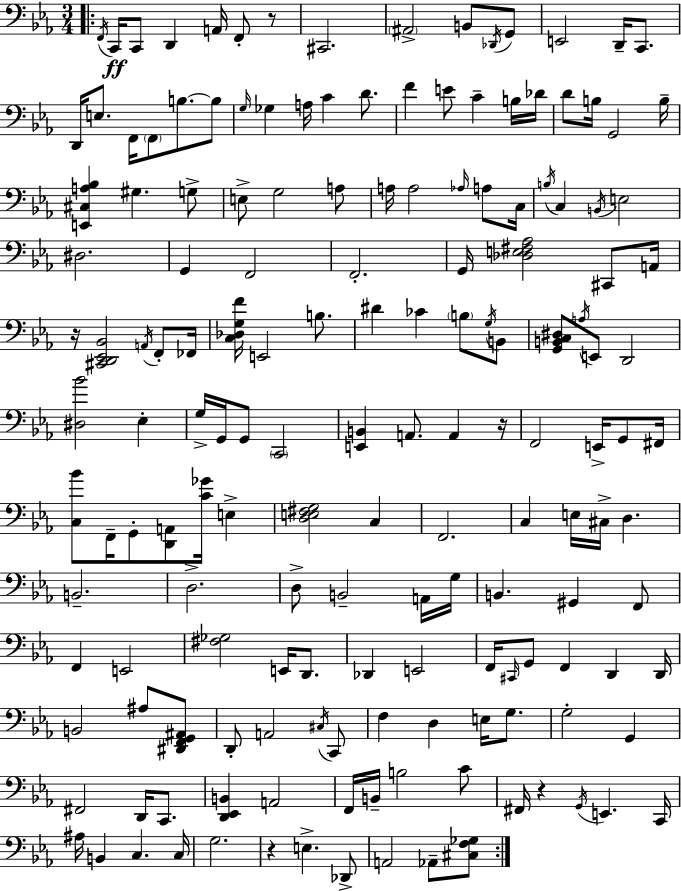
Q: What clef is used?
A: bass